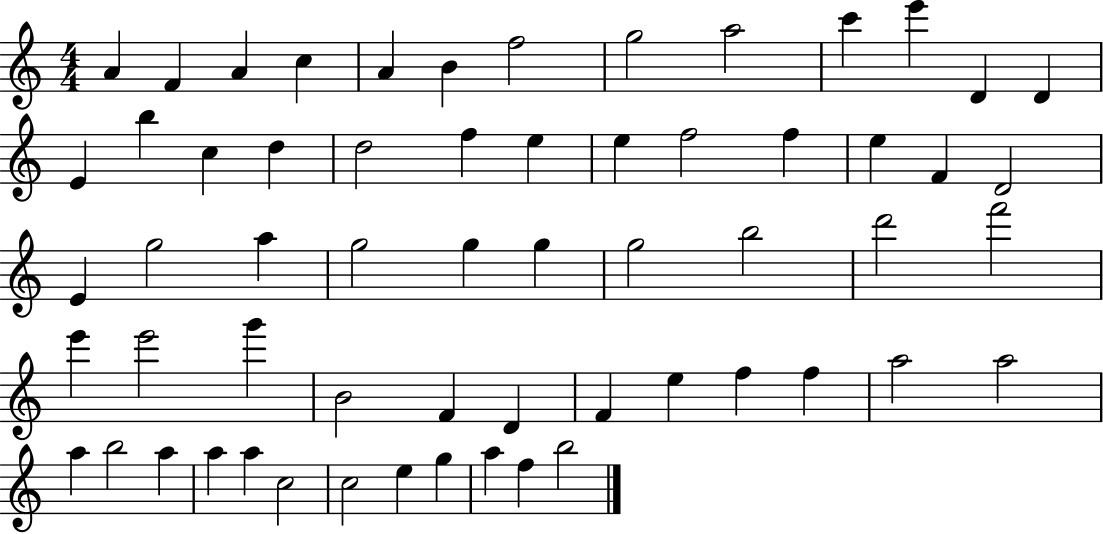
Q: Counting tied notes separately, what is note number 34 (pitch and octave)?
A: B5